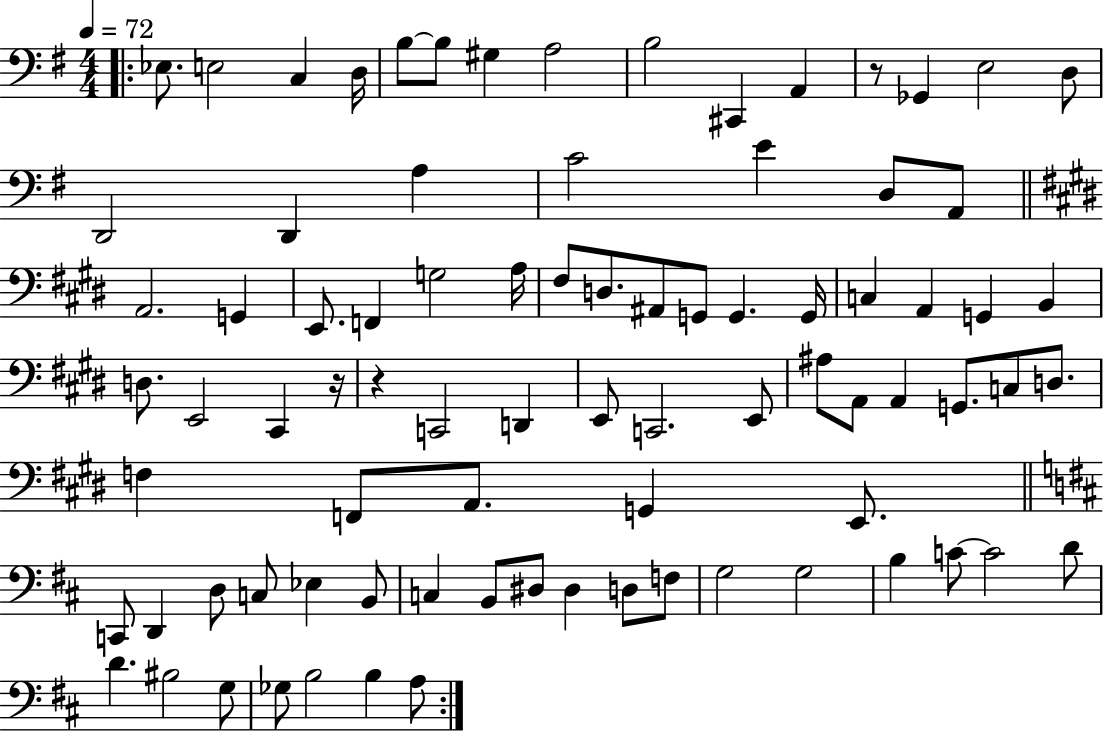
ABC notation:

X:1
T:
M:4/4
L:1/8
Q:1/4=72
K:G clef=bass
|: _E,3/2 =E,4 C,2 D,/2 | B,- B, ^G,2 A,4 | B,4 ^C,,2 A,,2 | z _G,,2 E,4 D, |
D,,4 D,,2 A,2 | C4 E2 D, A,, ||
K:E clef=bass
A,,6 =G,,2 | E,,3/2 =F,,2 =G,4 A,/2 | F, =D,3/2 ^A,, =G,, =G,,3 =G,,/2 | =C,2 A,,2 =G,,2 B,,2 |
=D,3/2 E,,4 C,,2 z/2 | z2 =C,,4 =D,,2 | E,, =C,,6 E,, | ^A, =A,, =A,,2 =G,,3/2 =C, =D,3/2 |
=F,2 =F,, A,,3/2 =G,,2 E,,3/2 ||
K:D clef=bass
=C,, D,,2 D, =C, _E,2 B,, | =C,2 B,, ^D, ^D,2 =D, =F, | G,4 G,4 | B,2 =C- =C4 D |
D3 ^B,4 G, | _G, B,4 B,2 A, :|